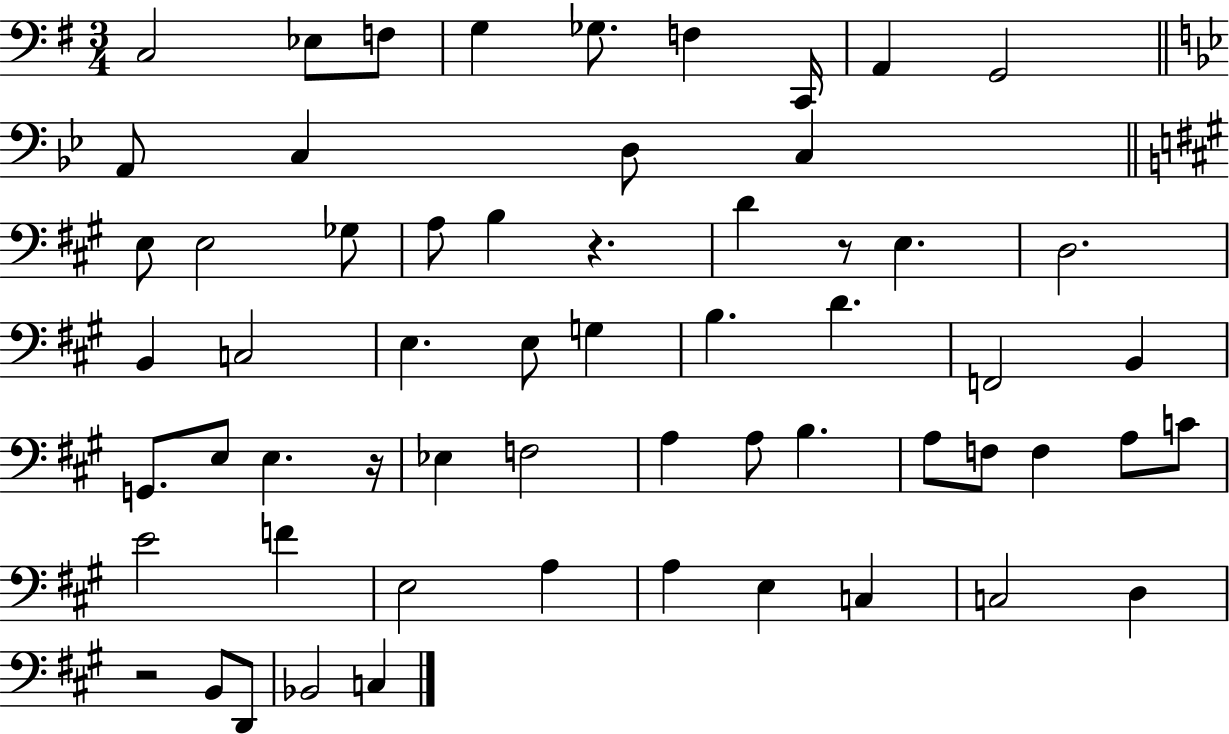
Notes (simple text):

C3/h Eb3/e F3/e G3/q Gb3/e. F3/q C2/s A2/q G2/h A2/e C3/q D3/e C3/q E3/e E3/h Gb3/e A3/e B3/q R/q. D4/q R/e E3/q. D3/h. B2/q C3/h E3/q. E3/e G3/q B3/q. D4/q. F2/h B2/q G2/e. E3/e E3/q. R/s Eb3/q F3/h A3/q A3/e B3/q. A3/e F3/e F3/q A3/e C4/e E4/h F4/q E3/h A3/q A3/q E3/q C3/q C3/h D3/q R/h B2/e D2/e Bb2/h C3/q